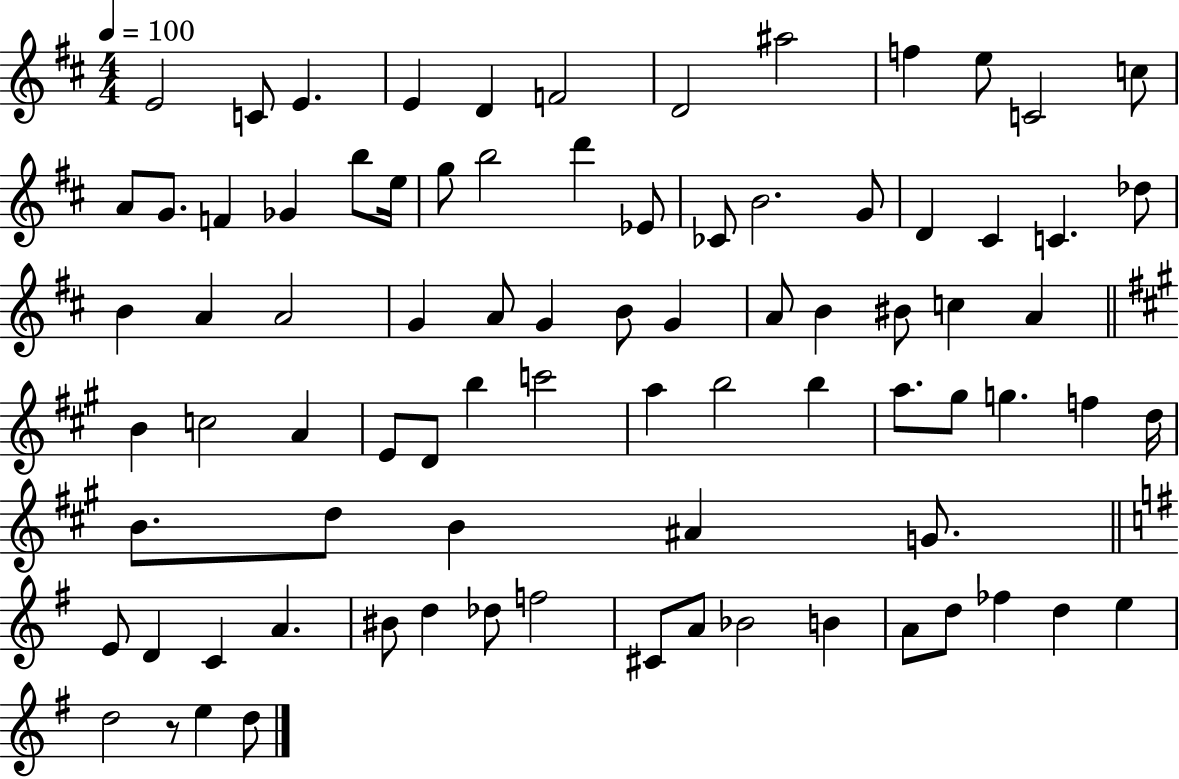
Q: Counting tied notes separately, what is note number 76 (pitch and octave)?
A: D5